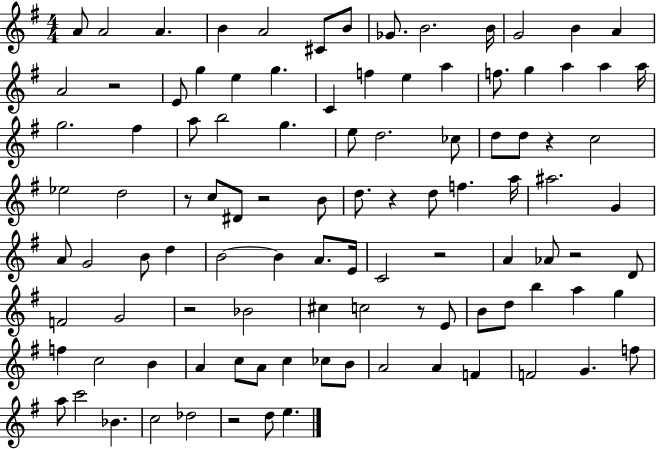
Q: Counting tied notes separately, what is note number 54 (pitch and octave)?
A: B4